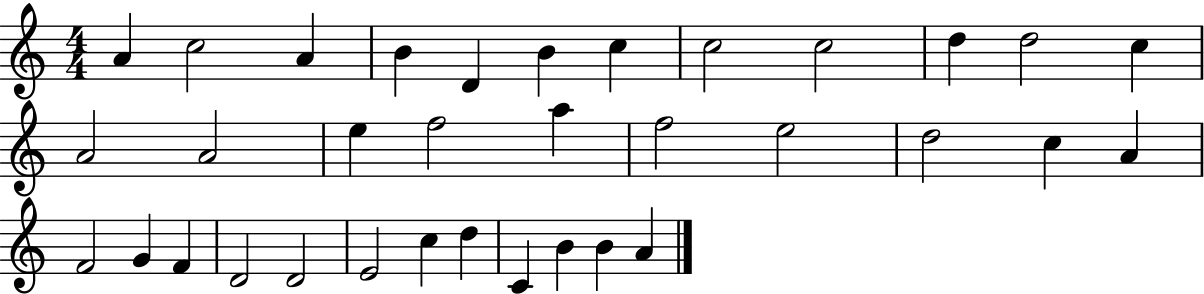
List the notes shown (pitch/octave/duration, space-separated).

A4/q C5/h A4/q B4/q D4/q B4/q C5/q C5/h C5/h D5/q D5/h C5/q A4/h A4/h E5/q F5/h A5/q F5/h E5/h D5/h C5/q A4/q F4/h G4/q F4/q D4/h D4/h E4/h C5/q D5/q C4/q B4/q B4/q A4/q